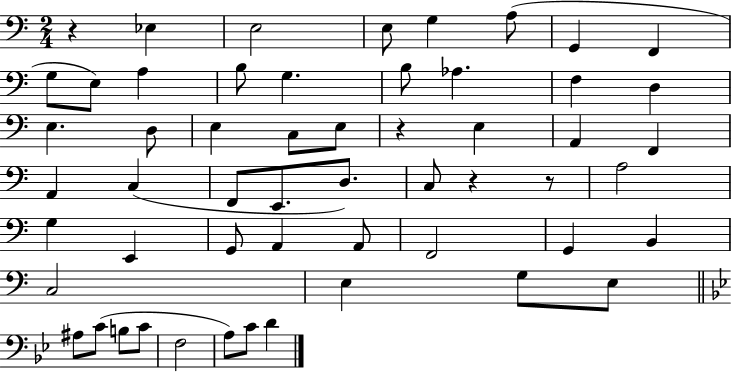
R/q Eb3/q E3/h E3/e G3/q A3/e G2/q F2/q G3/e E3/e A3/q B3/e G3/q. B3/e Ab3/q. F3/q D3/q E3/q. D3/e E3/q C3/e E3/e R/q E3/q A2/q F2/q A2/q C3/q F2/e E2/e. D3/e. C3/e R/q R/e A3/h G3/q E2/q G2/e A2/q A2/e F2/h G2/q B2/q C3/h E3/q G3/e E3/e A#3/e C4/e B3/e C4/e F3/h A3/e C4/e D4/q